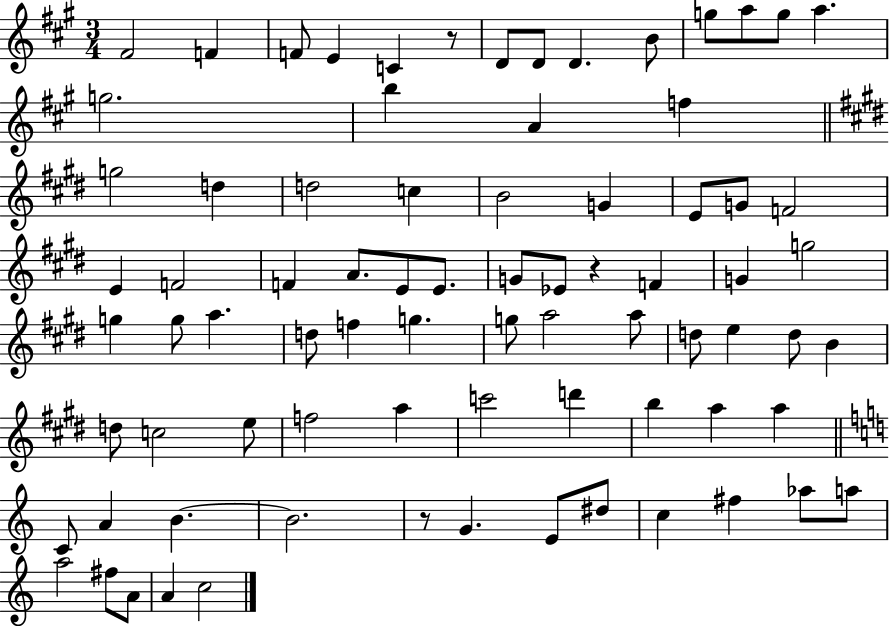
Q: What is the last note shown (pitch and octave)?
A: C5